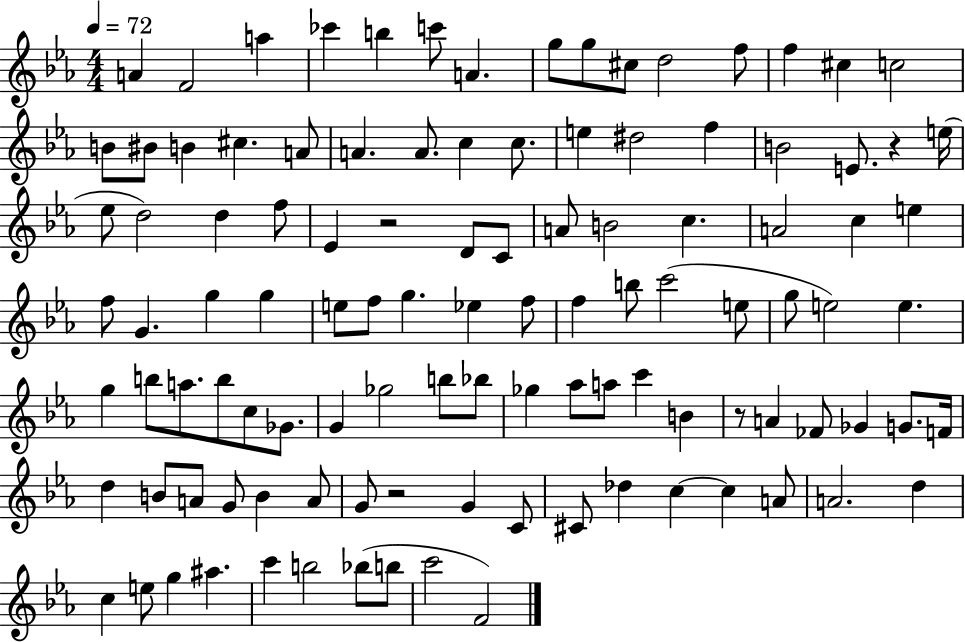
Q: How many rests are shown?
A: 4